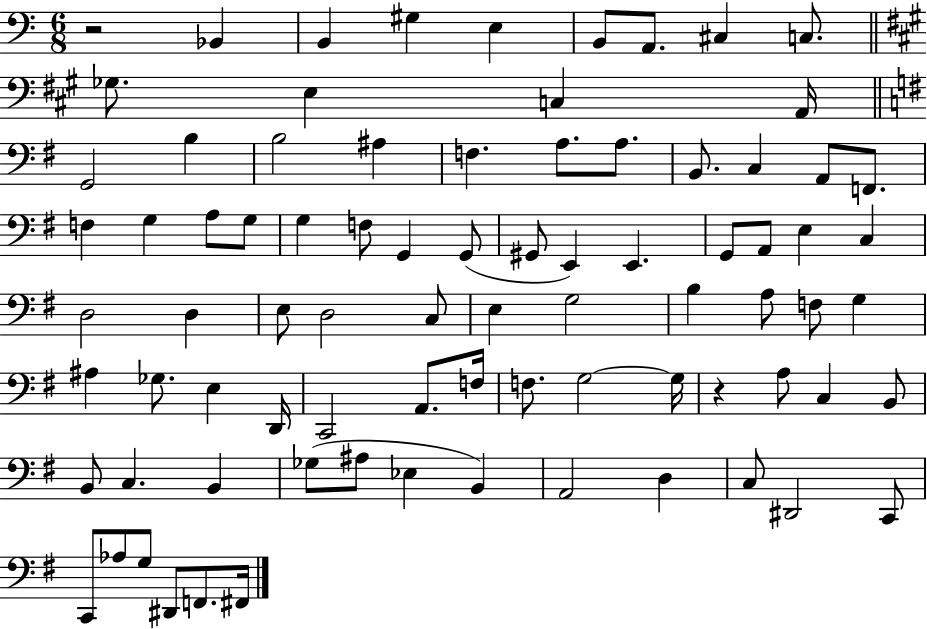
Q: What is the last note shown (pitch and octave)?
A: F#2